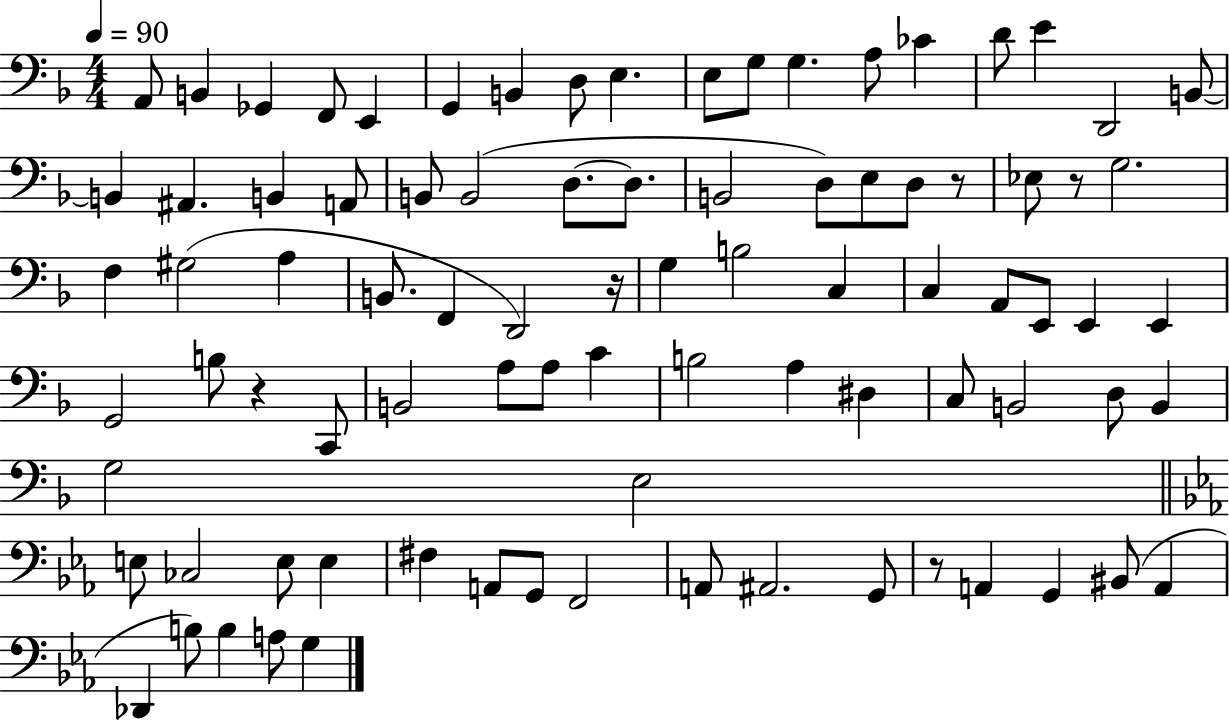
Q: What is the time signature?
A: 4/4